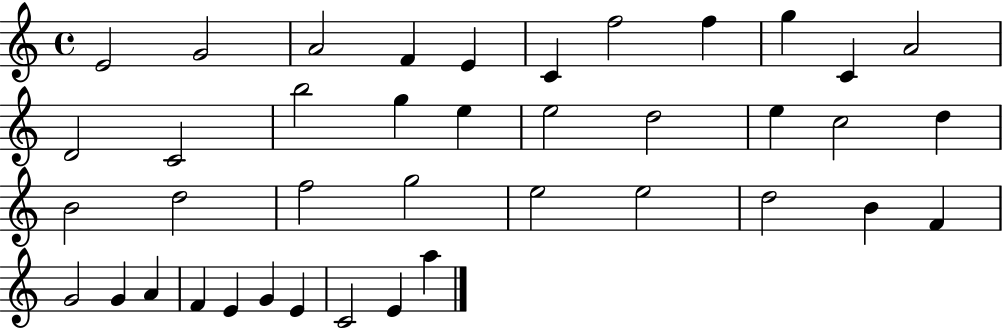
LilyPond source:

{
  \clef treble
  \time 4/4
  \defaultTimeSignature
  \key c \major
  e'2 g'2 | a'2 f'4 e'4 | c'4 f''2 f''4 | g''4 c'4 a'2 | \break d'2 c'2 | b''2 g''4 e''4 | e''2 d''2 | e''4 c''2 d''4 | \break b'2 d''2 | f''2 g''2 | e''2 e''2 | d''2 b'4 f'4 | \break g'2 g'4 a'4 | f'4 e'4 g'4 e'4 | c'2 e'4 a''4 | \bar "|."
}